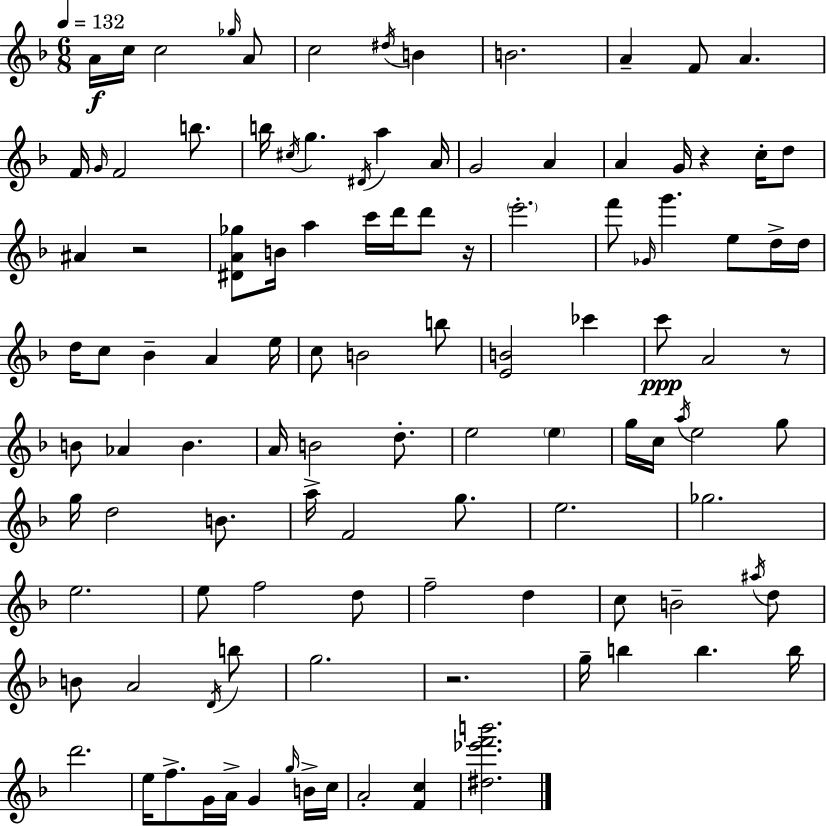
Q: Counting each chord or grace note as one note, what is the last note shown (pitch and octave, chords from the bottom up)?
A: [D#5,Eb6,F6,B6]